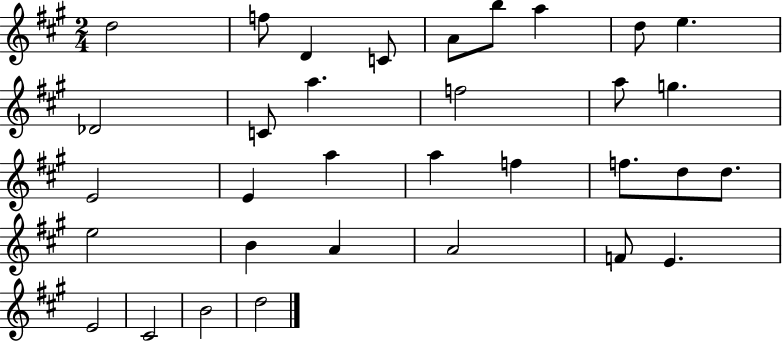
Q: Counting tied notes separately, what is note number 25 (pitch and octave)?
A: B4